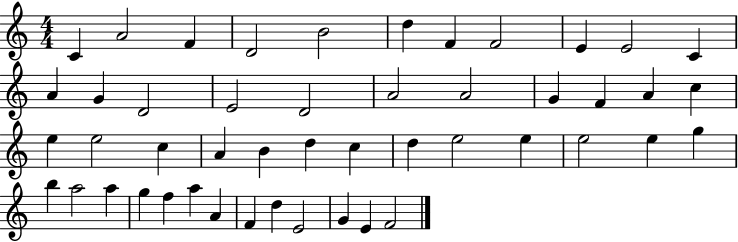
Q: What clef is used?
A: treble